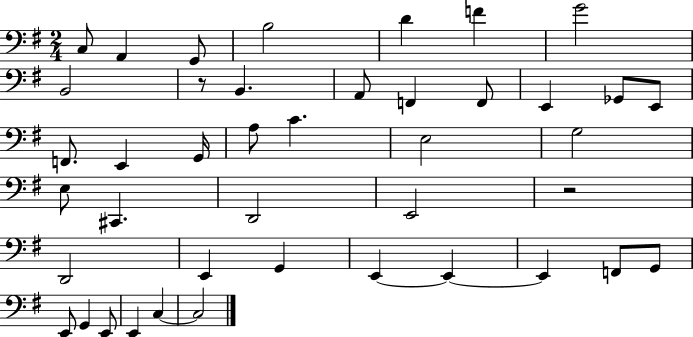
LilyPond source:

{
  \clef bass
  \numericTimeSignature
  \time 2/4
  \key g \major
  c8 a,4 g,8 | b2 | d'4 f'4 | g'2 | \break b,2 | r8 b,4. | a,8 f,4 f,8 | e,4 ges,8 e,8 | \break f,8. e,4 g,16 | a8 c'4. | e2 | g2 | \break e8 cis,4. | d,2 | e,2 | r2 | \break d,2 | e,4 g,4 | e,4~ e,4~ | e,4 f,8 g,8 | \break e,8 g,4 e,8 | e,4 c4~ | c2 | \bar "|."
}